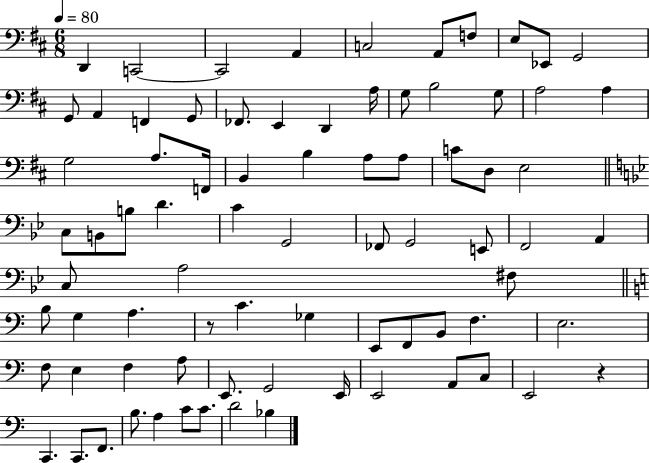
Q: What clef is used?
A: bass